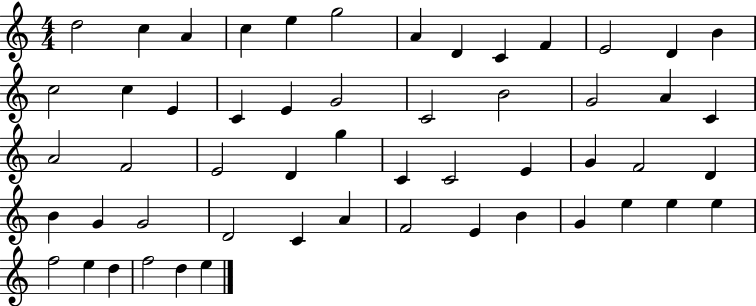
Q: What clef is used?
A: treble